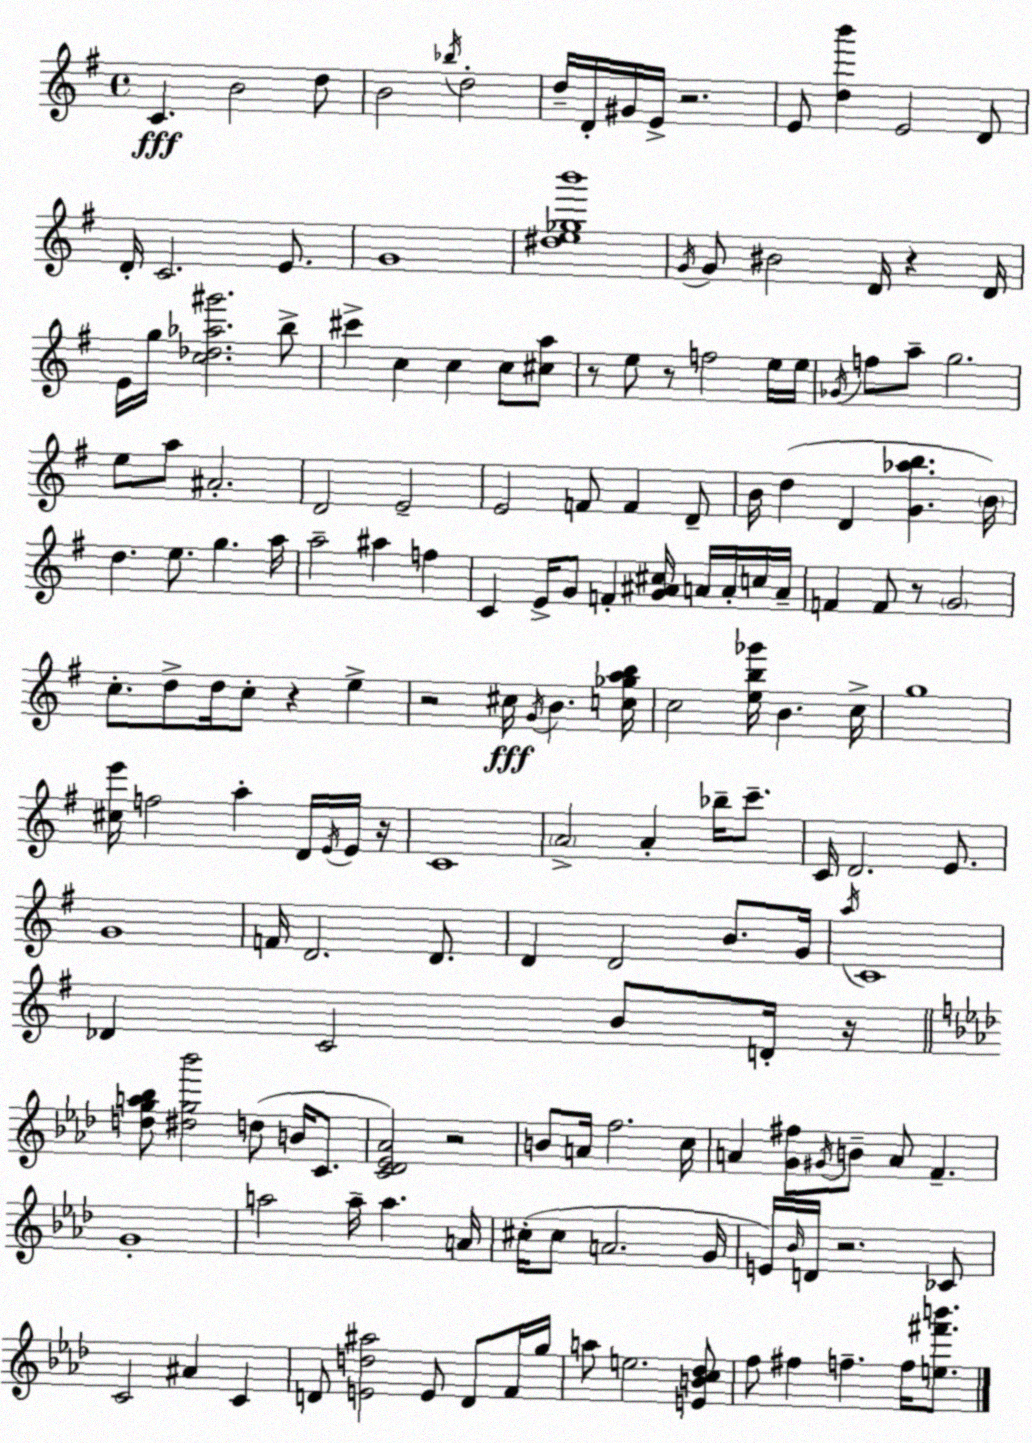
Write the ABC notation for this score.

X:1
T:
M:C
L:1/8
K:G
!fff!C3 B4 d | B4 {/_b/2} .d4 | !tenuto!d/2 .D/2 ^G/2 !accent!E/2 z6 | E [db']2 E4 D |
.D/2 C6 E3/2 | G8 | [^de_gb']8 | {/G/2} G ^B4 D/2 z2 D/2 |
E/2 g/2 [c_d_a^g']6 !accent!b | !accent!^c'2 =c2 =c2 =c [^ca] | z e z =f4 e/2 e/2 | {/_G/2} =f !tenuto!a =g6 |
e a .^A6 | D4 !tenuto!E4 | E4 =F =F2 !tenuto!D | B/2 (d2 D2 [G_ab]3 B/2) |
d3 e3/2 g3 a/2 | !tenuto!a4 ^a2 =f2 | C2 !accent!E/2 G .=F2 [G^A^c]/2 =A/2 .=A/2 =c/2 !tenuto!=A/2 | =F2 =F z G4 |
.c3/2 !accent!d d/2 .c z2 !accent!e2 | z4 !fff!^c/2 {/G/2} B3 [=c_gab]/2 | c4 [eb_g']/2 B3 !accent!c/2 | g8 |
[^ce']/2 =f4 .a2 D/2 {/E/2} E/2 z/2 | C8 | !accent!A4 .A2 !tenuto!_b/2 !tenuto!c'3/2 | C/2 D6 E3/2 |
G8 | =F/2 D6 D3/2 | D2 D4 B3/2 G/2 | {/a/2} C8 |
_D2 C4 B .=D/2 z/2 ||
K:Ab
[=dg=ab] [^dgb']4 (=d =B/2 C3/2 | [CDEA]4) z4 | =B =A/2 f6 c/2 | =A2 [G^f] {/^G/2} !tenuto!=B =A !tenuto!=F3 |
.G8 | =a4 !tenuto!=a/2 =a3 =A/2 | (.^c/2 ^c =A6 G/2 | =E/2) {B/2} =D/2 z6 _C |
C4 ^A2 C2 | =D [=E=d^a]4 =E =D F/2 g/2 | =a =e6 [=E=Bcd] | f ^f2 !tenuto!=f3 =f/2 [=e^f'=b']3/2 |]